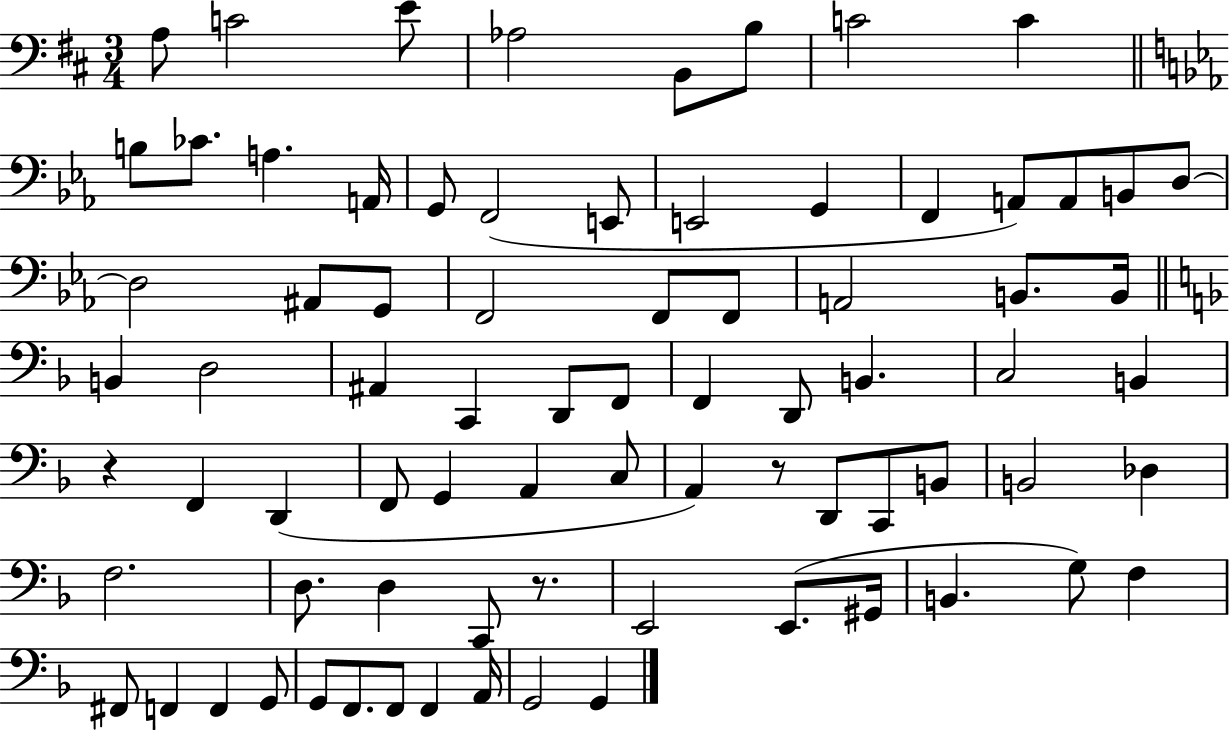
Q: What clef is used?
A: bass